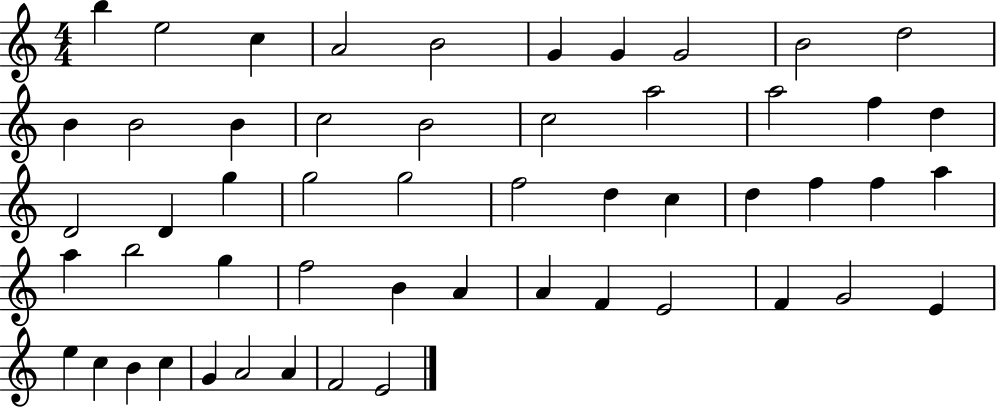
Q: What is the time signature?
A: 4/4